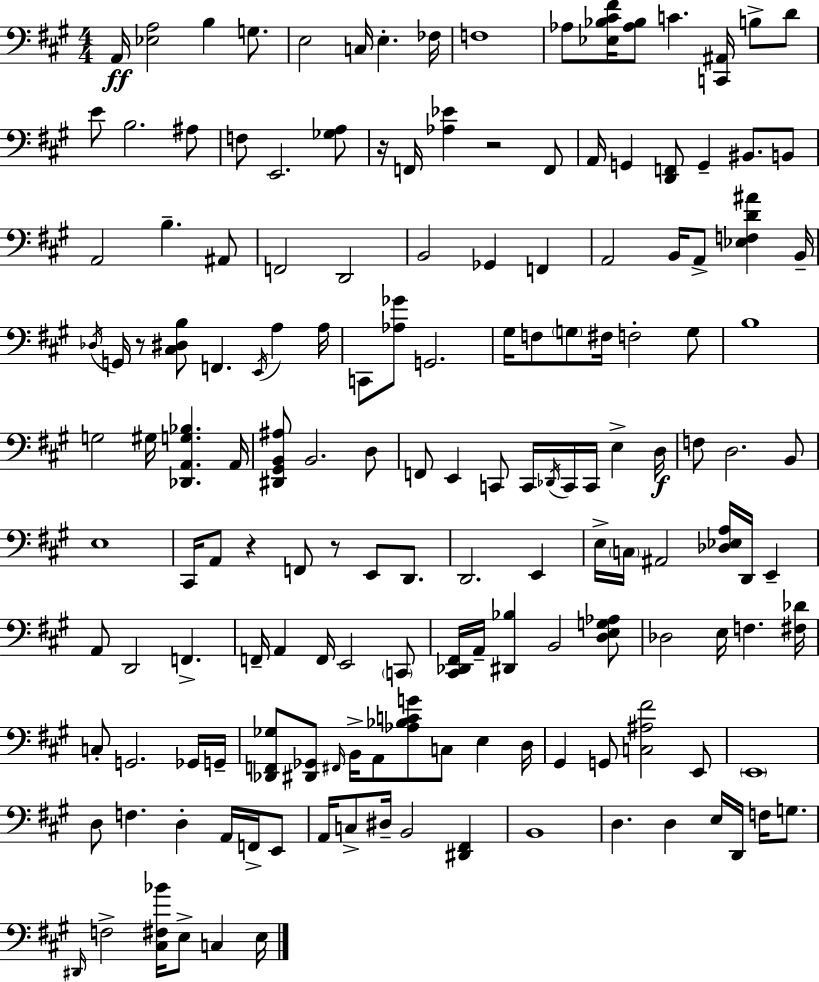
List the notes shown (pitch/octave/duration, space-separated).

A2/s [Eb3,A3]/h B3/q G3/e. E3/h C3/s E3/q. Fb3/s F3/w Ab3/e [Eb3,Bb3,C#4,F#4]/s [Ab3,Bb3]/e C4/q. [C2,A#2]/s B3/e D4/e E4/e B3/h. A#3/e F3/e E2/h. [Gb3,A3]/e R/s F2/s [Ab3,Eb4]/q R/h F2/e A2/s G2/q [D2,F2]/e G2/q B#2/e. B2/e A2/h B3/q. A#2/e F2/h D2/h B2/h Gb2/q F2/q A2/h B2/s A2/e [Eb3,F3,D4,A#4]/q B2/s {Db3/s} G2/s R/e [C#3,D#3,B3]/e F2/q. {E2/s} A3/q A3/s C2/e [Ab3,Gb4]/e G2/h. G#3/s F3/e G3/e F#3/s F3/h G3/e B3/w G3/h G#3/s [Db2,A2,G3,Bb3]/q. A2/s [D#2,G#2,B2,A#3]/e B2/h. D3/e F2/e E2/q C2/e C2/s {Db2/s} C2/s C2/s E3/q D3/s F3/e D3/h. B2/e E3/w C#2/s A2/e R/q F2/e R/e E2/e D2/e. D2/h. E2/q E3/s C3/s A#2/h [Db3,Eb3,A3]/s D2/s E2/q A2/e D2/h F2/q. F2/s A2/q F2/s E2/h C2/e [C#2,Db2,F#2]/s A2/s [D#2,Bb3]/q B2/h [D3,E3,G3,Ab3]/e Db3/h E3/s F3/q. [F#3,Db4]/s C3/e G2/h. Gb2/s G2/s [Db2,F2,Gb3]/e [D#2,Gb2]/e {F#2/s} B2/s A2/e [Ab3,Bb3,C4,G4]/e C3/e E3/q D3/s G#2/q G2/e [C3,A#3,F#4]/h E2/e E2/w D3/e F3/q. D3/q A2/s F2/s E2/e A2/s C3/e D#3/s B2/h [D#2,F#2]/q B2/w D3/q. D3/q E3/s D2/s F3/s G3/e. {D#2/s} F3/h [C#3,F#3,Bb4]/s E3/e C3/q E3/s